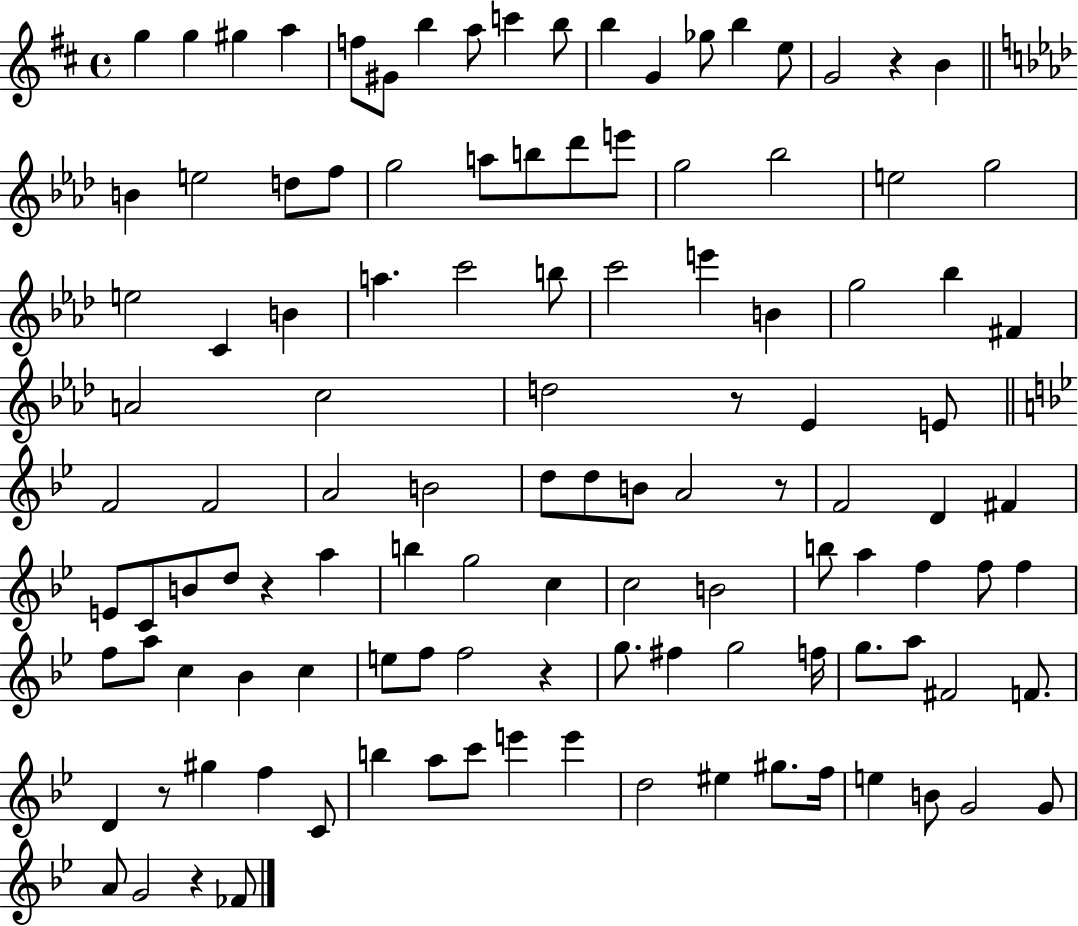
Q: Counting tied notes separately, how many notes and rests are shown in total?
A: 116